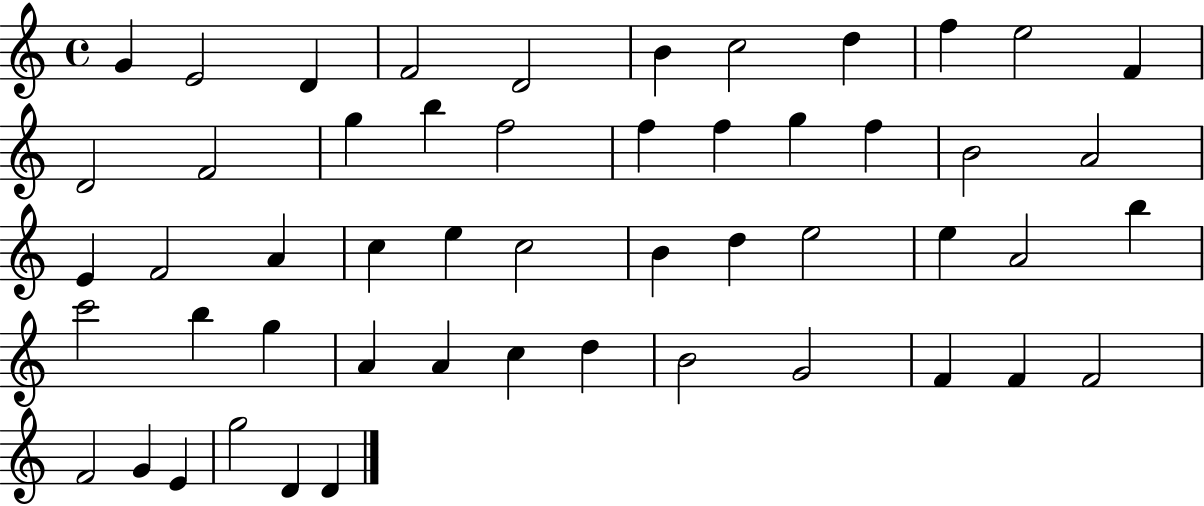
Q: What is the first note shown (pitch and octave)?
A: G4